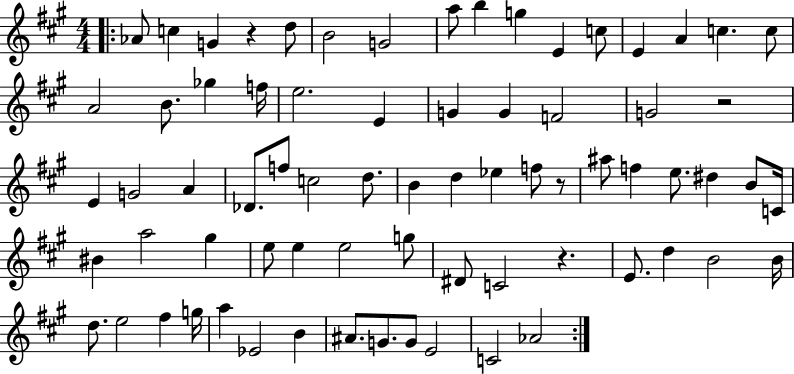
{
  \clef treble
  \numericTimeSignature
  \time 4/4
  \key a \major
  \repeat volta 2 { \bar ".|:" aes'8 c''4 g'4 r4 d''8 | b'2 g'2 | a''8 b''4 g''4 e'4 c''8 | e'4 a'4 c''4. c''8 | \break a'2 b'8. ges''4 f''16 | e''2. e'4 | g'4 g'4 f'2 | g'2 r2 | \break e'4 g'2 a'4 | des'8. f''8 c''2 d''8. | b'4 d''4 ees''4 f''8 r8 | ais''8 f''4 e''8. dis''4 b'8 c'16 | \break bis'4 a''2 gis''4 | e''8 e''4 e''2 g''8 | dis'8 c'2 r4. | e'8. d''4 b'2 b'16 | \break d''8. e''2 fis''4 g''16 | a''4 ees'2 b'4 | ais'8. g'8. g'8 e'2 | c'2 aes'2 | \break }
}